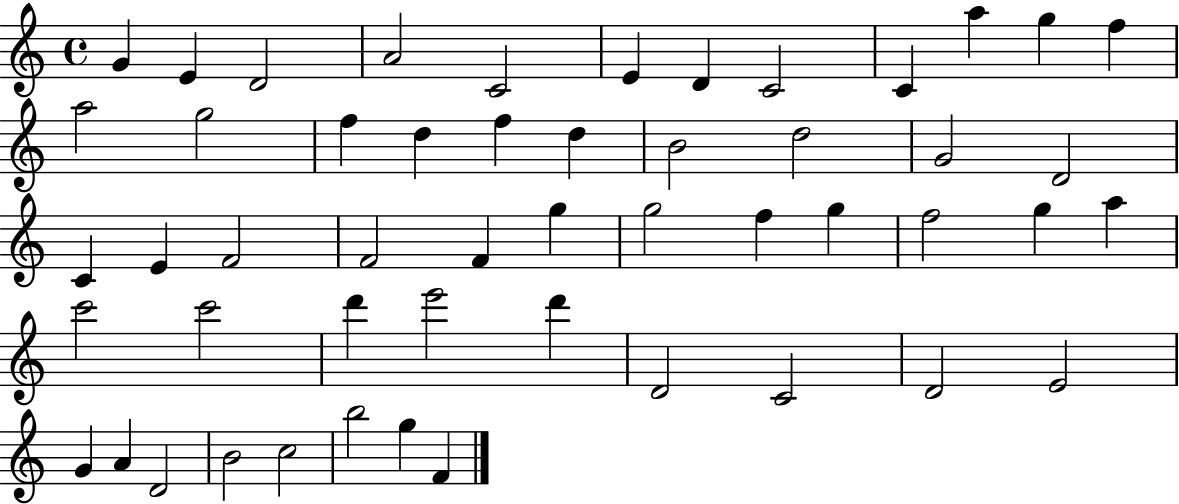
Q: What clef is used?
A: treble